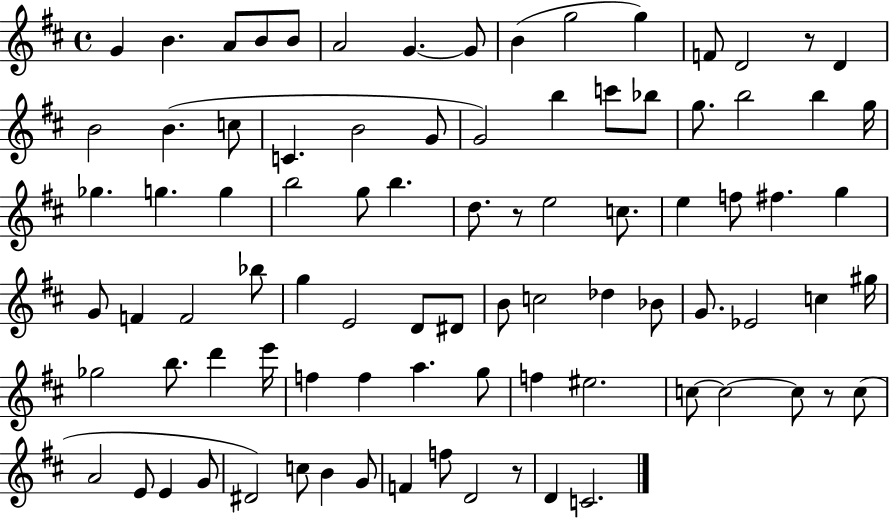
G4/q B4/q. A4/e B4/e B4/e A4/h G4/q. G4/e B4/q G5/h G5/q F4/e D4/h R/e D4/q B4/h B4/q. C5/e C4/q. B4/h G4/e G4/h B5/q C6/e Bb5/e G5/e. B5/h B5/q G5/s Gb5/q. G5/q. G5/q B5/h G5/e B5/q. D5/e. R/e E5/h C5/e. E5/q F5/e F#5/q. G5/q G4/e F4/q F4/h Bb5/e G5/q E4/h D4/e D#4/e B4/e C5/h Db5/q Bb4/e G4/e. Eb4/h C5/q G#5/s Gb5/h B5/e. D6/q E6/s F5/q F5/q A5/q. G5/e F5/q E#5/h. C5/e C5/h C5/e R/e C5/e A4/h E4/e E4/q G4/e D#4/h C5/e B4/q G4/e F4/q F5/e D4/h R/e D4/q C4/h.